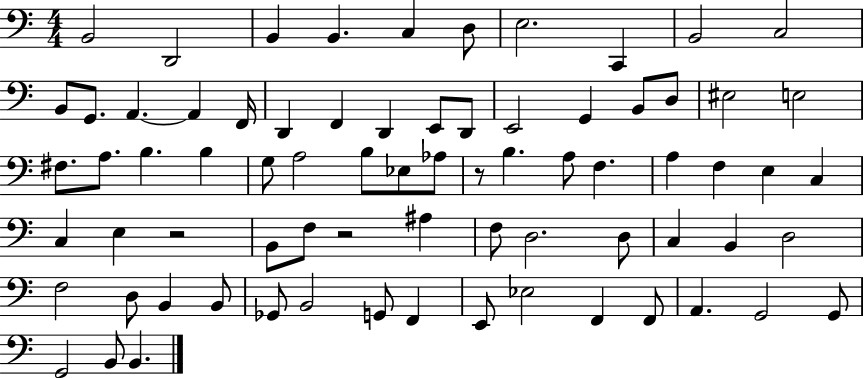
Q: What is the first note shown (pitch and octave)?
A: B2